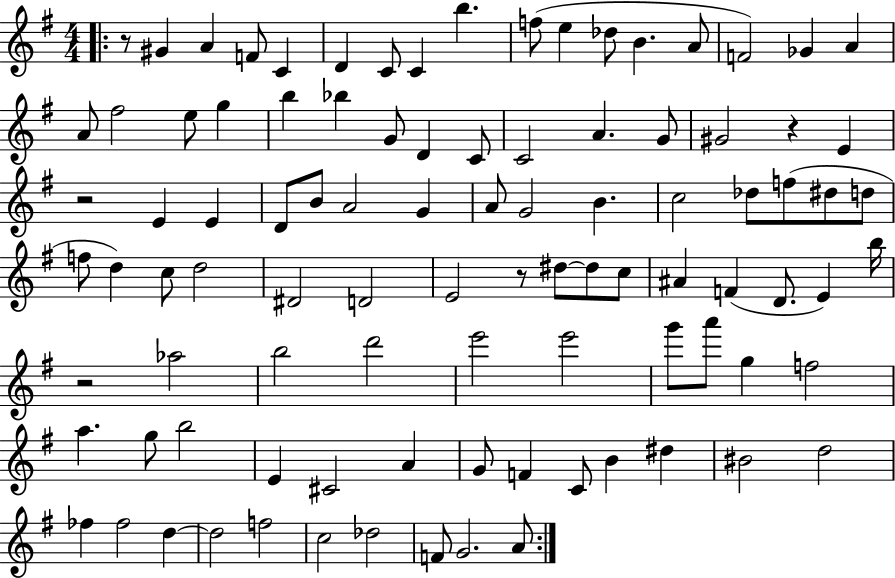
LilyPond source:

{
  \clef treble
  \numericTimeSignature
  \time 4/4
  \key g \major
  \repeat volta 2 { \bar ".|:" r8 gis'4 a'4 f'8 c'4 | d'4 c'8 c'4 b''4. | f''8( e''4 des''8 b'4. a'8 | f'2) ges'4 a'4 | \break a'8 fis''2 e''8 g''4 | b''4 bes''4 g'8 d'4 c'8 | c'2 a'4. g'8 | gis'2 r4 e'4 | \break r2 e'4 e'4 | d'8 b'8 a'2 g'4 | a'8 g'2 b'4. | c''2 des''8 f''8( dis''8 d''8 | \break f''8 d''4) c''8 d''2 | dis'2 d'2 | e'2 r8 dis''8~ dis''8 c''8 | ais'4 f'4( d'8. e'4) b''16 | \break r2 aes''2 | b''2 d'''2 | e'''2 e'''2 | g'''8 a'''8 g''4 f''2 | \break a''4. g''8 b''2 | e'4 cis'2 a'4 | g'8 f'4 c'8 b'4 dis''4 | bis'2 d''2 | \break fes''4 fes''2 d''4~ | d''2 f''2 | c''2 des''2 | f'8 g'2. a'8 | \break }
}